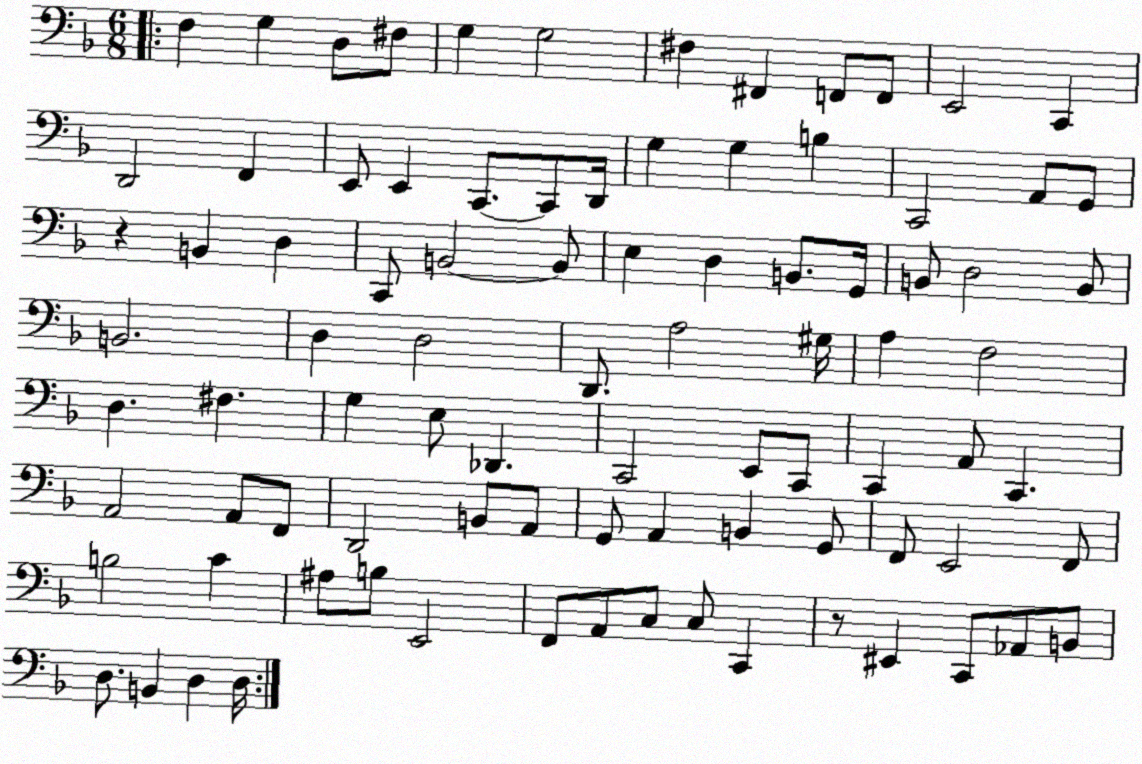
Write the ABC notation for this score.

X:1
T:
M:6/8
L:1/8
K:F clef=bass
|: F,2 G,2 D, ^F, | G,2 G,4 | ^F,2 ^F,,2 =F,, =F,, | E,,4 C,,2 |
D,,4 F,,2 | E,, E,,2 C,,3/2- C,, D,,/2 | G,2 G,2 =B,2 | C,,4 A,, G,, |
z2 =B,,2 D,2 | C,, =B,,4- =B,, | E,2 D,2 =B,,3/2 G,,/2 | =B,, D,4 =B,, |
=B,,6 | D,2 D,4 | D,,3/2 A,4 ^G,/2 | A,2 F,4 |
D,3 ^F,3 | G,2 E, _D,,3 | C,,4 E,, C,, | C,,2 A,, C,,3 |
A,,4 A,, F,, | D,,4 =B,, A,, | G,, A,,2 =B,,2 G,, | F,, E,,4 F,, |
=B,4 C2 | ^A, =B, E,,4 | F,, A,, C, C, C,,2 | z ^E,,2 C,, _A,, =B,, |
D,3/2 =B,,2 D,2 D,/2 :|